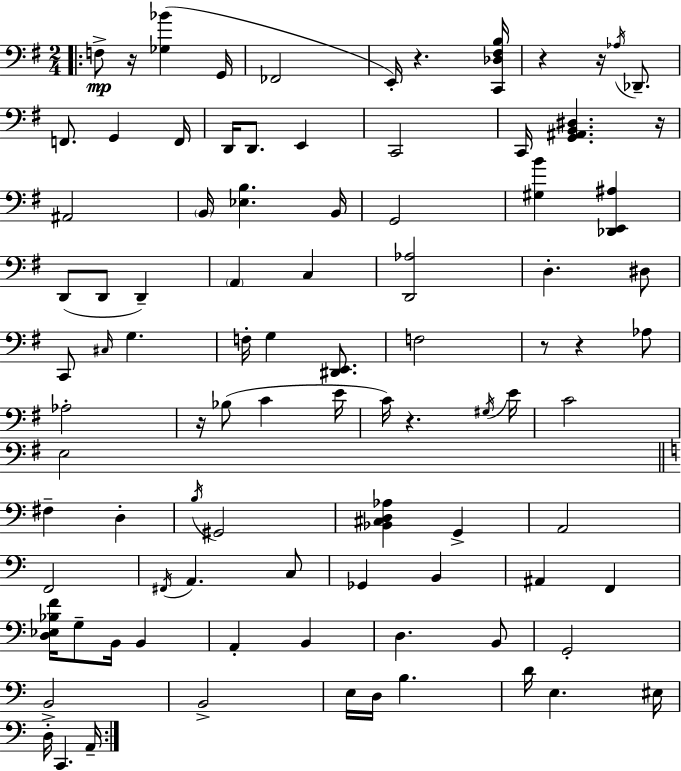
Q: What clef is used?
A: bass